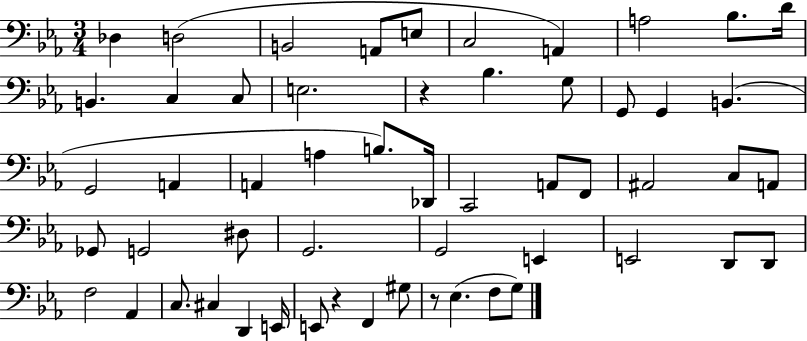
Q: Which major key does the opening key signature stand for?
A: Eb major